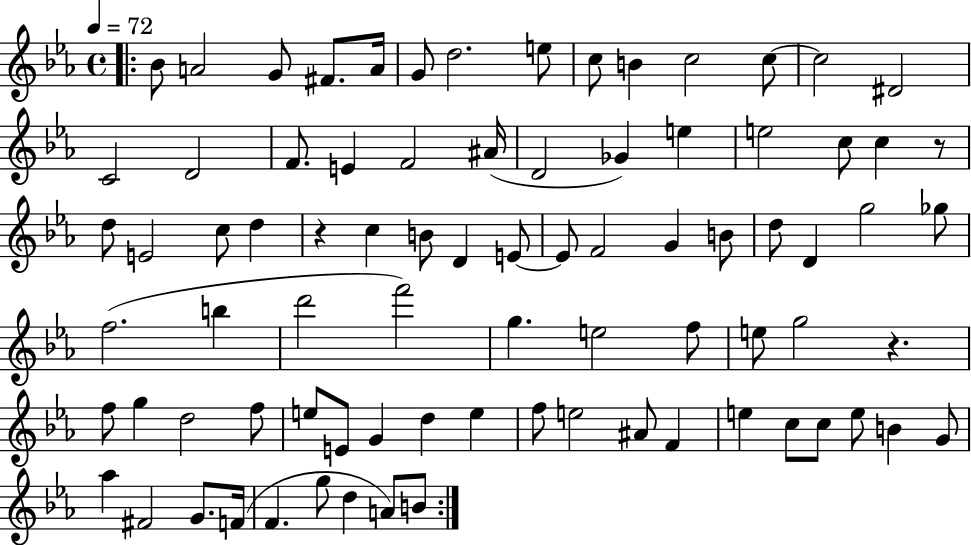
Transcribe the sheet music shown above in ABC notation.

X:1
T:
M:C
L:1/8
Q:1/4=72
K:Eb
|: B =A4 G ^F3/2 =A/2 | G d6 =e | c =B2 c4 c- | c4 ^D4 |
C4 D4 | F3/2 =E2 F4 (^A/2 | D4 _G2) =e2 | =e4 c c2 z |
d =E4 c d2 | z2 c2 =B D2 =E- | =E F4 G2 =B | d D2 g4 _g |
(f6 =b2 | d'4 f'4) | g3 =e4 f | =e g4 z3 |
f g2 d4 f | =e =E G2 d2 =e2 | f =e4 ^A F2 | =e2 c c =e =B2 G |
a2 ^F4 G3/2 (=F/2 | F3 g d2 =A) =B :|